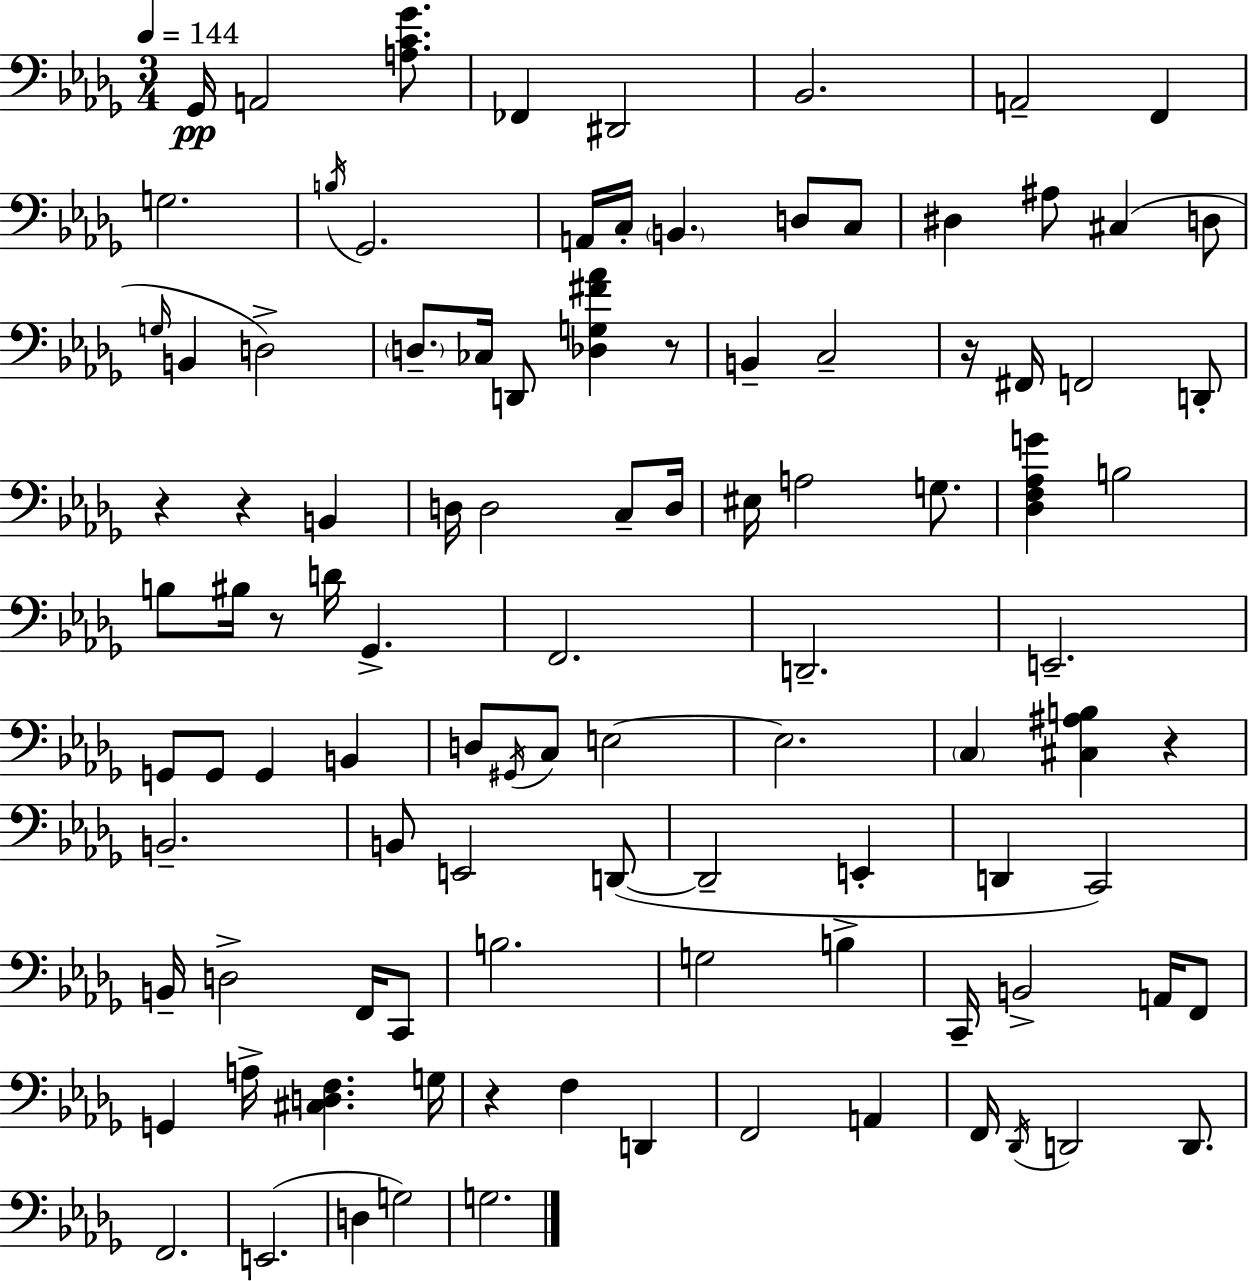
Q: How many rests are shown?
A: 7